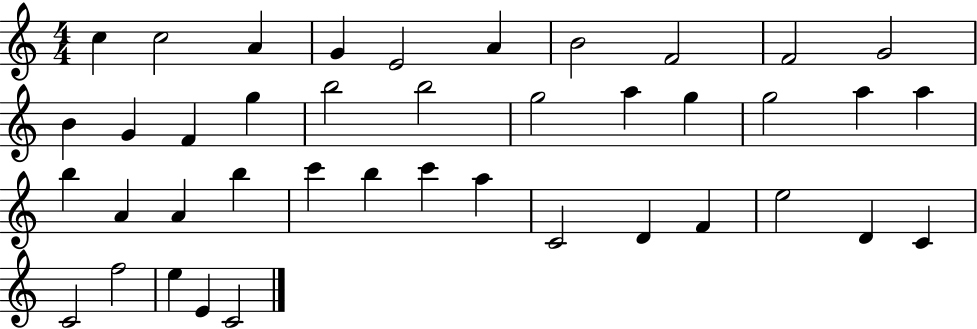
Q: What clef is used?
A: treble